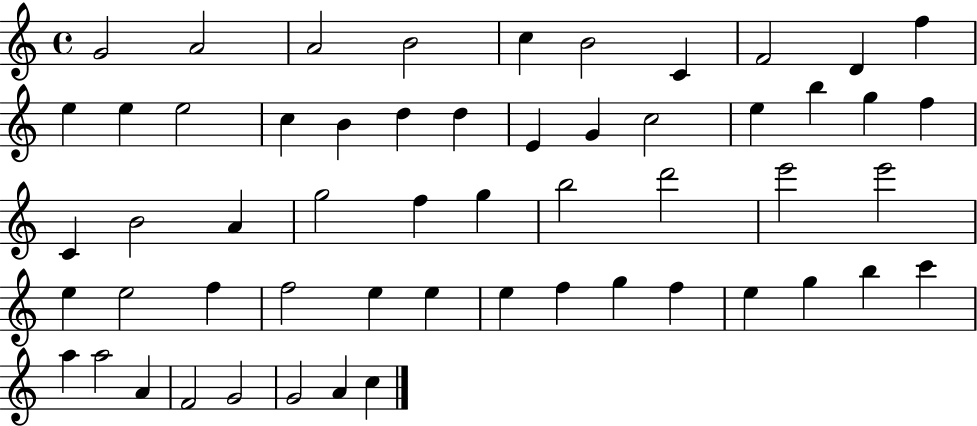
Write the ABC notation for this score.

X:1
T:
M:C
L:1/8
K:C
G4 A4 | A4 B4 | c2 B4 C2 | F4 D2 f2 |
e2 e2 e4 | c2 B2 d2 d2 | E2 G2 c4 | e2 b2 g2 f2 |
C2 B4 A2 | g4 f2 g2 | b4 d'4 | e'4 e'4 |
e2 e4 f2 | f4 e2 e2 | e2 f2 g2 f2 | e2 g2 b2 c'2 |
a2 a4 A2 | F4 G4 | G4 A2 c2 |]